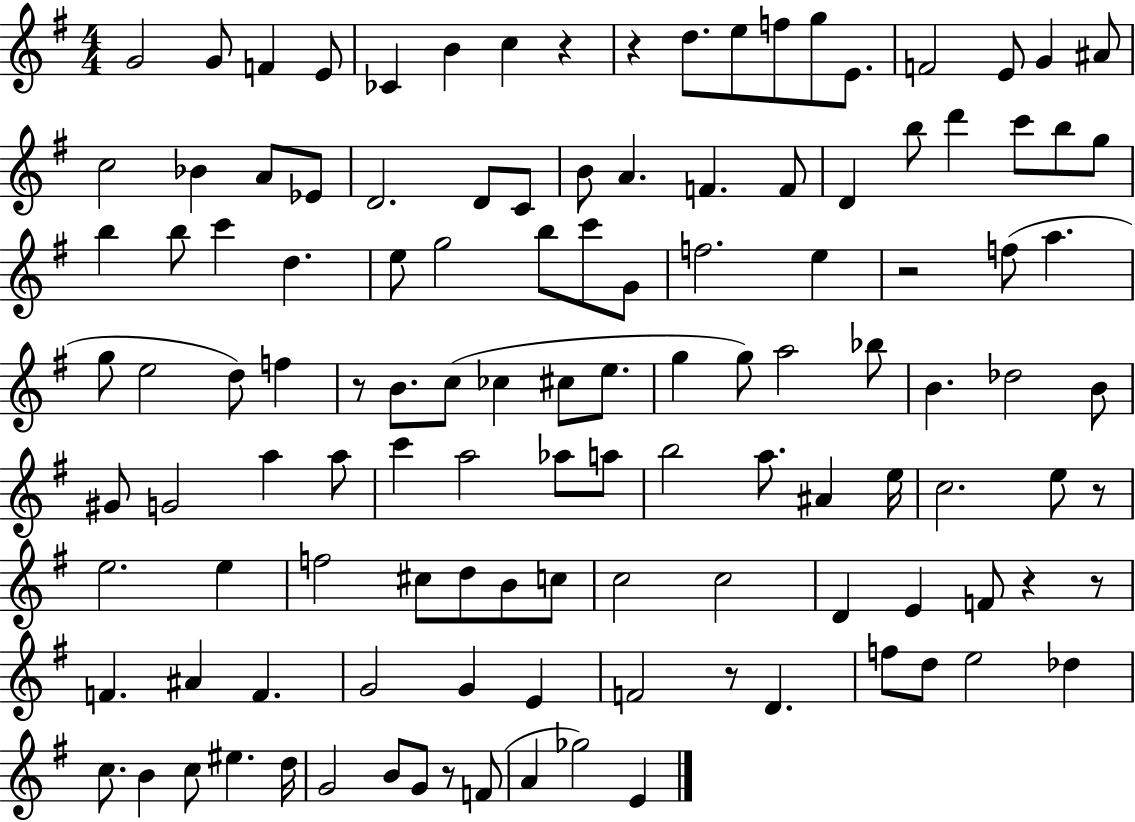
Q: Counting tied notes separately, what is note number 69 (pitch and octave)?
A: Ab5